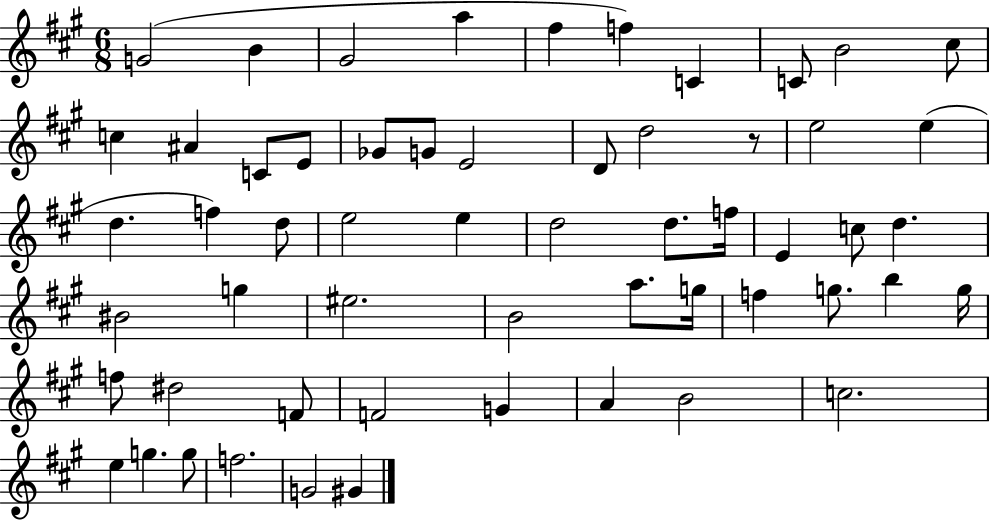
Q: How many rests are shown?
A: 1